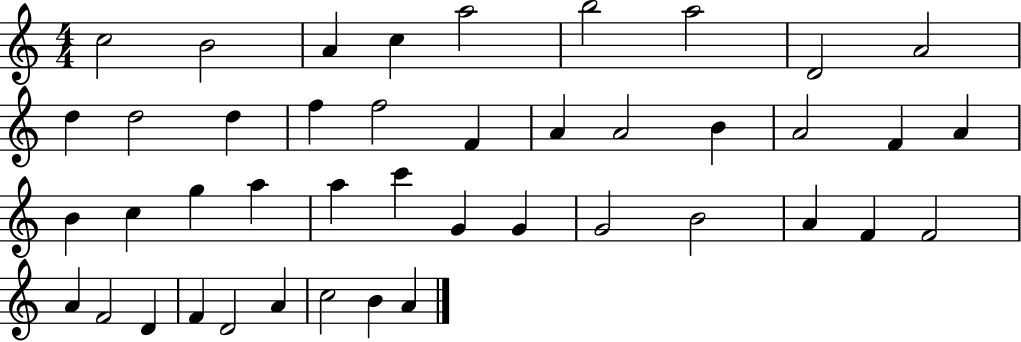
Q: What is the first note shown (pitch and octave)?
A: C5